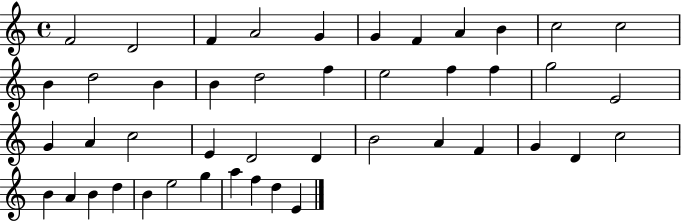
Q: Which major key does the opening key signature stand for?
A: C major